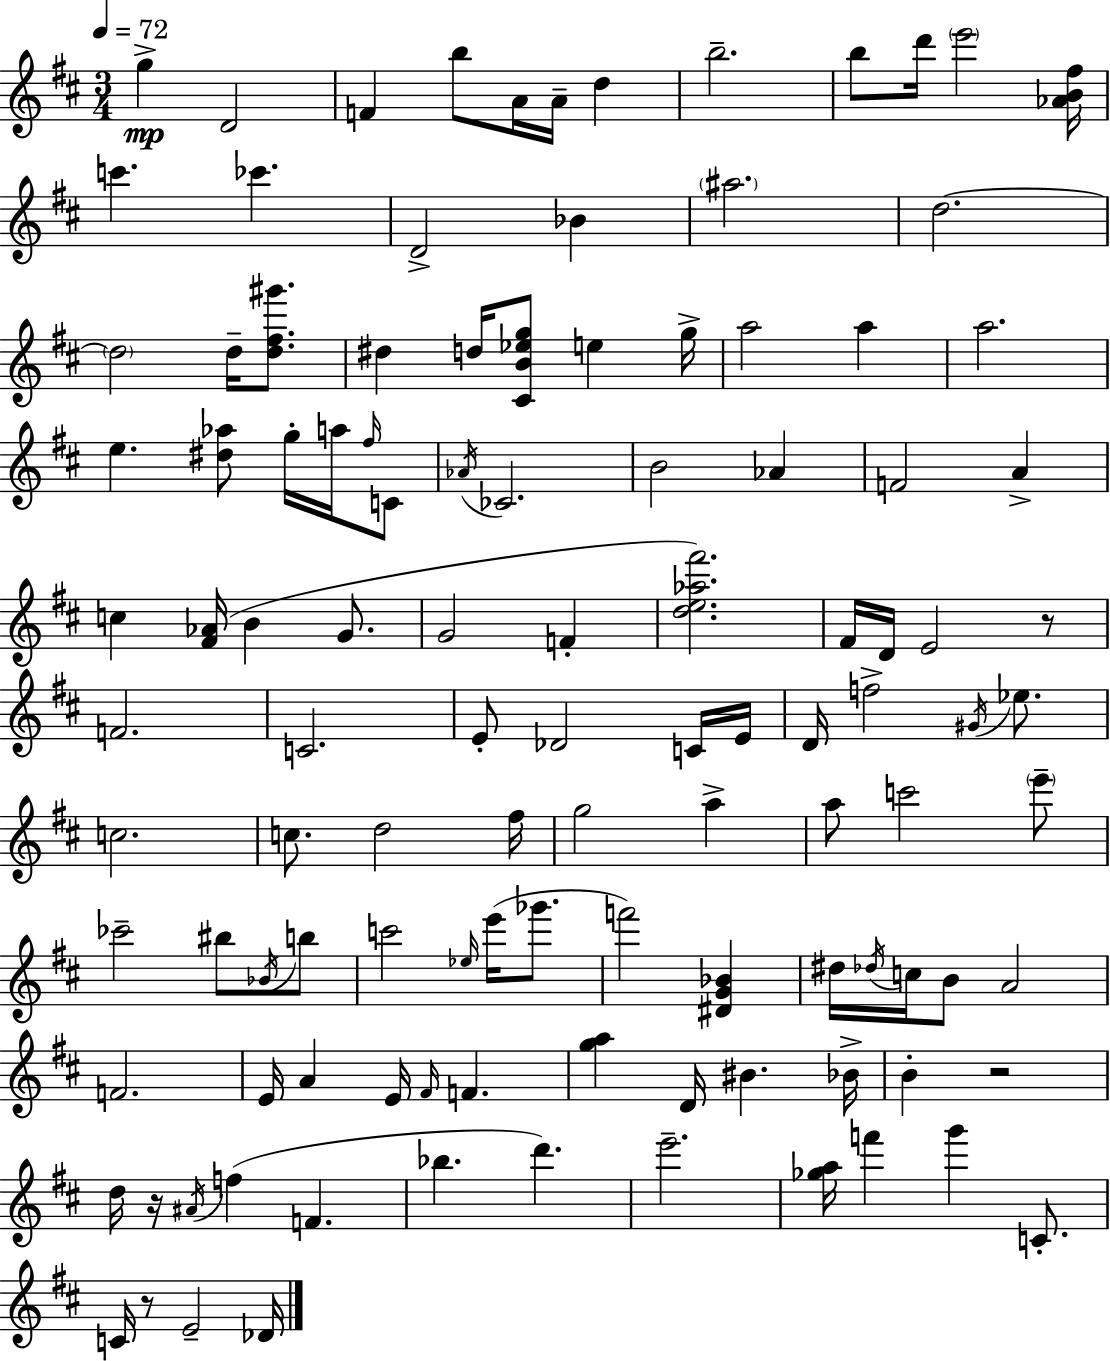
G5/q D4/h F4/q B5/e A4/s A4/s D5/q B5/h. B5/e D6/s E6/h [Ab4,B4,F#5]/s C6/q. Cb6/q. D4/h Bb4/q A#5/h. D5/h. D5/h D5/s [D5,F#5,G#6]/e. D#5/q D5/s [C#4,B4,Eb5,G5]/e E5/q G5/s A5/h A5/q A5/h. E5/q. [D#5,Ab5]/e G5/s A5/s {F#5/s} C4/e {Ab4/s} Cb4/h. B4/h Ab4/q F4/h A4/q C5/q [F#4,Ab4]/s B4/q G4/e. G4/h F4/q [D5,E5,Ab5,F#6]/h. F#4/s D4/s E4/h R/e F4/h. C4/h. E4/e Db4/h C4/s E4/s D4/s F5/h {G#4/s} Eb5/e. C5/h. C5/e. D5/h F#5/s G5/h A5/q A5/e C6/h E6/e Cb6/h B#5/e {Bb4/s} B5/e C6/h {Eb5/s} E6/s Gb6/e. F6/h [D#4,G4,Bb4]/q D#5/s {Db5/s} C5/s B4/e A4/h F4/h. E4/s A4/q E4/s {F#4/s} F4/q. [G5,A5]/q D4/s B#4/q. Bb4/s B4/q R/h D5/s R/s {A#4/s} F5/q F4/q. Bb5/q. D6/q. E6/h. [Gb5,A5]/s F6/q G6/q C4/e. C4/s R/e E4/h Db4/s